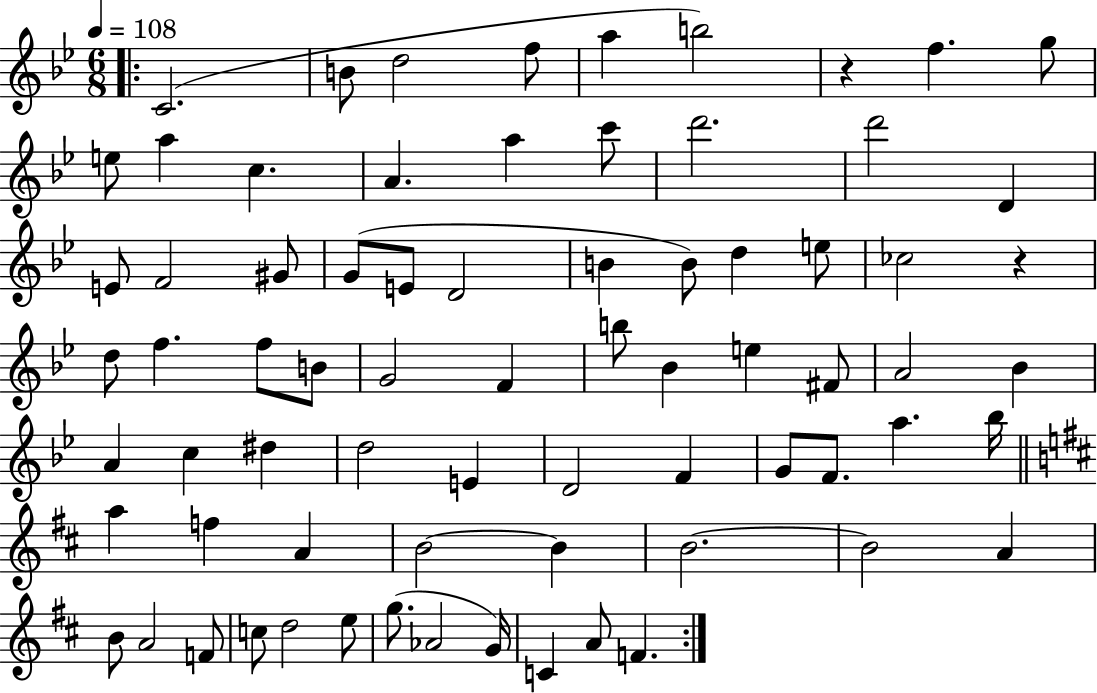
{
  \clef treble
  \numericTimeSignature
  \time 6/8
  \key bes \major
  \tempo 4 = 108
  \repeat volta 2 { \bar ".|:" c'2.( | b'8 d''2 f''8 | a''4 b''2) | r4 f''4. g''8 | \break e''8 a''4 c''4. | a'4. a''4 c'''8 | d'''2. | d'''2 d'4 | \break e'8 f'2 gis'8 | g'8( e'8 d'2 | b'4 b'8) d''4 e''8 | ces''2 r4 | \break d''8 f''4. f''8 b'8 | g'2 f'4 | b''8 bes'4 e''4 fis'8 | a'2 bes'4 | \break a'4 c''4 dis''4 | d''2 e'4 | d'2 f'4 | g'8 f'8. a''4. bes''16 | \break \bar "||" \break \key d \major a''4 f''4 a'4 | b'2~ b'4 | b'2.~ | b'2 a'4 | \break b'8 a'2 f'8 | c''8 d''2 e''8 | g''8.( aes'2 g'16) | c'4 a'8 f'4. | \break }
}